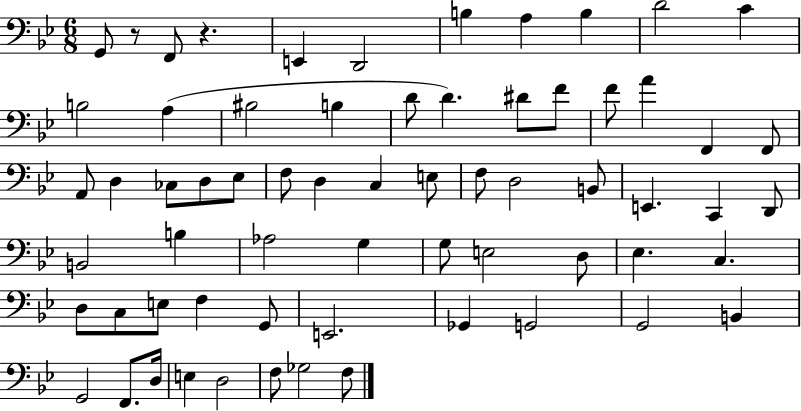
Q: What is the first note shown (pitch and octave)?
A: G2